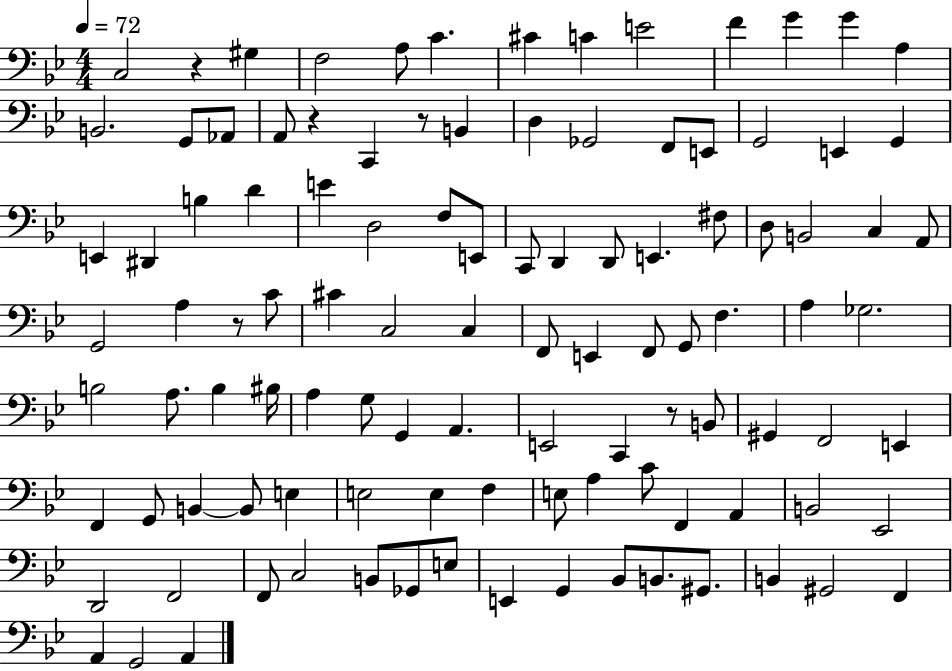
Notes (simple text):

C3/h R/q G#3/q F3/h A3/e C4/q. C#4/q C4/q E4/h F4/q G4/q G4/q A3/q B2/h. G2/e Ab2/e A2/e R/q C2/q R/e B2/q D3/q Gb2/h F2/e E2/e G2/h E2/q G2/q E2/q D#2/q B3/q D4/q E4/q D3/h F3/e E2/e C2/e D2/q D2/e E2/q. F#3/e D3/e B2/h C3/q A2/e G2/h A3/q R/e C4/e C#4/q C3/h C3/q F2/e E2/q F2/e G2/e F3/q. A3/q Gb3/h. B3/h A3/e. B3/q B#3/s A3/q G3/e G2/q A2/q. E2/h C2/q R/e B2/e G#2/q F2/h E2/q F2/q G2/e B2/q B2/e E3/q E3/h E3/q F3/q E3/e A3/q C4/e F2/q A2/q B2/h Eb2/h D2/h F2/h F2/e C3/h B2/e Gb2/e E3/e E2/q G2/q Bb2/e B2/e. G#2/e. B2/q G#2/h F2/q A2/q G2/h A2/q